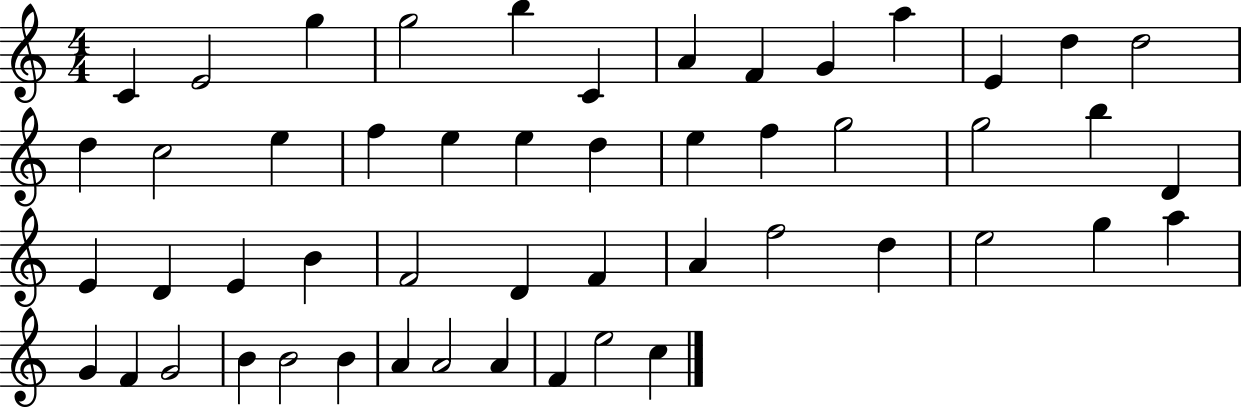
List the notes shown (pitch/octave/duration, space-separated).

C4/q E4/h G5/q G5/h B5/q C4/q A4/q F4/q G4/q A5/q E4/q D5/q D5/h D5/q C5/h E5/q F5/q E5/q E5/q D5/q E5/q F5/q G5/h G5/h B5/q D4/q E4/q D4/q E4/q B4/q F4/h D4/q F4/q A4/q F5/h D5/q E5/h G5/q A5/q G4/q F4/q G4/h B4/q B4/h B4/q A4/q A4/h A4/q F4/q E5/h C5/q